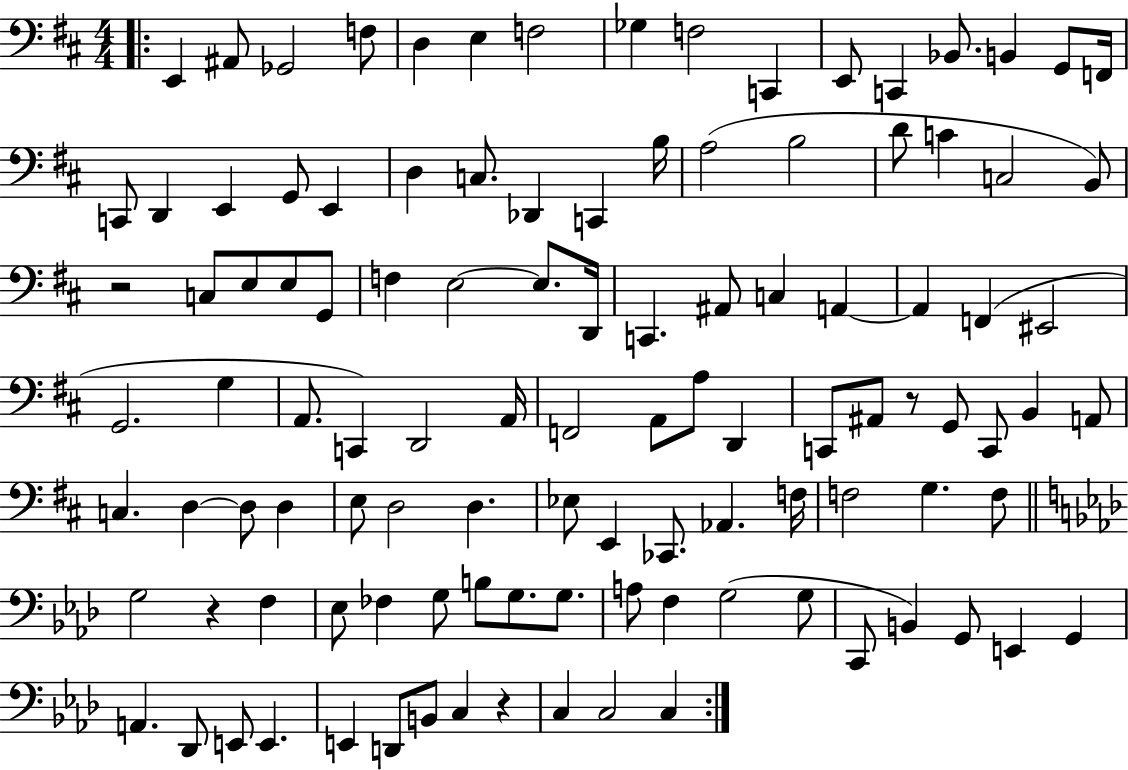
X:1
T:
M:4/4
L:1/8
K:D clef=bass
|: E,,2 ^A,, _G,,4 =F, | D,2 E,2 =F,4 | _G,2 =F,4 =C,,2 | E,, =C,,2 _B,,3/2 =B,,2 G,, =F,,/2 |
=C,, D,,2 E,,2 G,, E,,2 | D,2 =C,3/2 _D,,2 =C,,2 B,/2 | (A,4 B,4 | D =C2 =C,4 B,,) |
z4 =C, E, E, G,, | =F,2 E,4- E,3/2 D,,/2 | =C,,3 ^A,, =C,2 =A,,2- | A,,2 (=F,,2 ^E,,4 |
G,,6 G,2 | A,,3/2 =C,,2) D,,4 A,,/2 | =F,,4 A,, A, D,,2 | =C,, ^A,, z G,, =C,, B,,2 =A,, |
=C,3 D,2- D, D,2 | E, D,4 D,3 | _E, =E,,2 _C,,3/2 _A,,3 =F,/2 | =F,4 G,3 =F, ||
K:Ab clef=bass
G,4 z2 F,2 | E, _F,2 G, =B, G,3/2 G,3/2 | =A, F,2 (G,4 G, | C,, =B,,2) G,, =E,,2 G,,2 |
=A,,3 D,, =E,, =E,,3 | =E,,2 =D,, =B,, C,2 z2 | C,2 C,4 C,2 :|